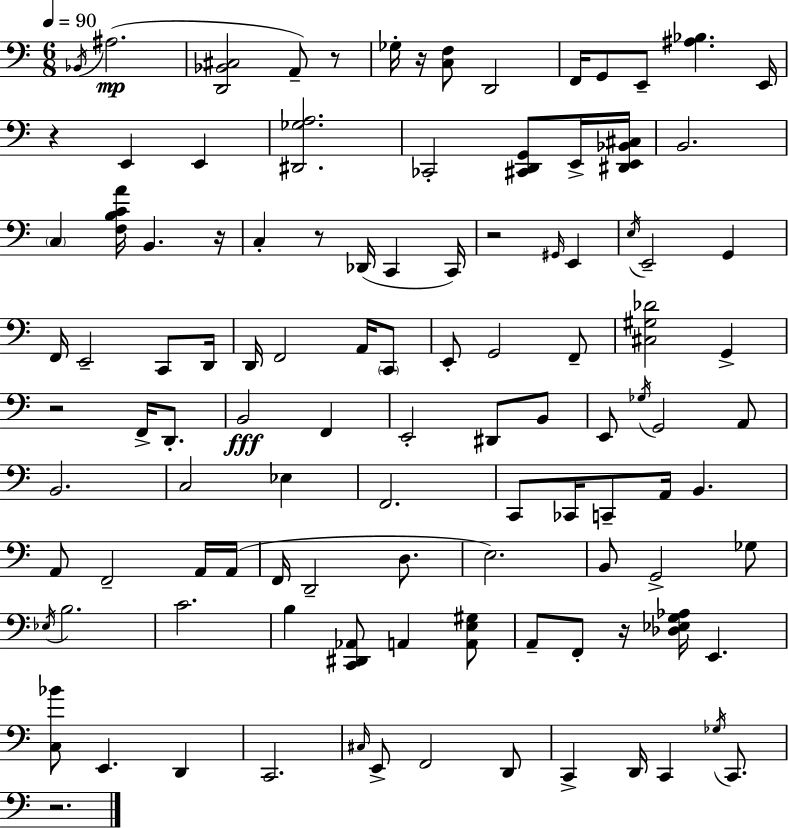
{
  \clef bass
  \numericTimeSignature
  \time 6/8
  \key a \minor
  \tempo 4 = 90
  \acciaccatura { bes,16 }\mp ais2.( | <d, bes, cis>2 a,8--) r8 | ges16-. r16 <c f>8 d,2 | f,16 g,8 e,8-- <ais bes>4. e,16 | \break r4 e,4 e,4 | <dis, ges a>2. | ces,2-. <cis, d, g,>8 e,16-> <dis, e, bes, cis>16 | b,2. | \break \parenthesize c4 <f b c' a'>16 b,4. r16 | c4-. r8 des,16( c,4 c,16) | r2 \grace { gis,16 } e,4 | \acciaccatura { e16 } e,2-- g,4 | \break f,16 e,2-- c,8 d,16 | d,16 f,2 a,16 \parenthesize c,8 | e,8-. g,2 f,8-- | <cis gis des'>2 g,4-> | \break r2 f,16-> d,8.-. | b,2\fff f,4 | e,2-. dis,8 b,8 | e,8 \acciaccatura { ges16 } g,2 a,8 | \break b,2. | c2 ees4 | f,2. | c,8 ces,16 c,8-- a,16 b,4. | \break a,8 f,2-- a,16 a,16( | f,16 d,2-- d8. | e2.) | b,8 g,2-> ges8 | \break \acciaccatura { ees16 } b2. | c'2. | b4 <c, dis, aes,>8 a,4 <a, e gis>8 | a,8-- f,8-. r16 <des ees g aes>16 e,4. | \break <c bes'>8 e,4. d,4 | c,2. | \grace { cis16 } e,8-> f,2 d,8 | c,4-> d,16 c,4 \acciaccatura { ges16 } c,8. | \break r2. | \bar "|."
}